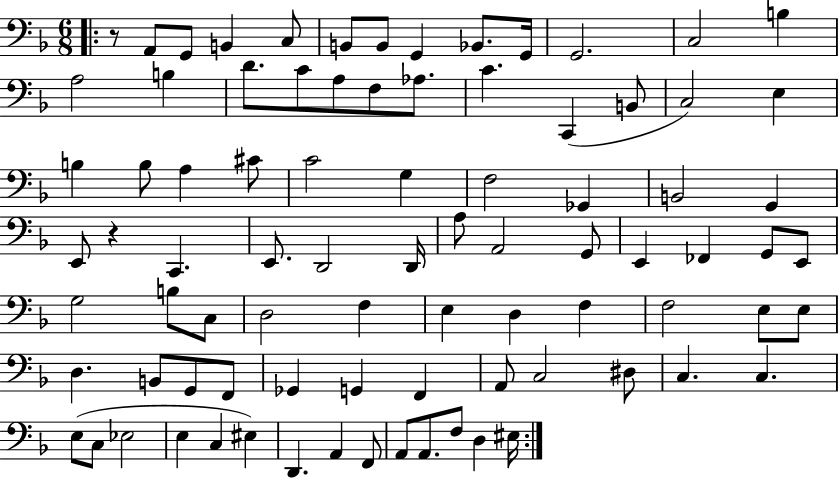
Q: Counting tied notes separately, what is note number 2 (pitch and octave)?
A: G2